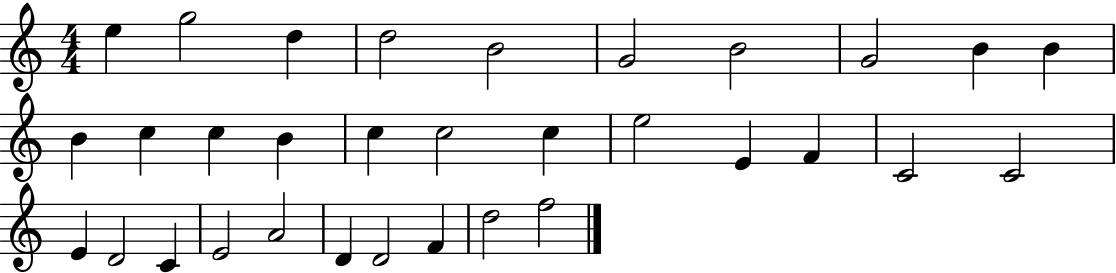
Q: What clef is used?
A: treble